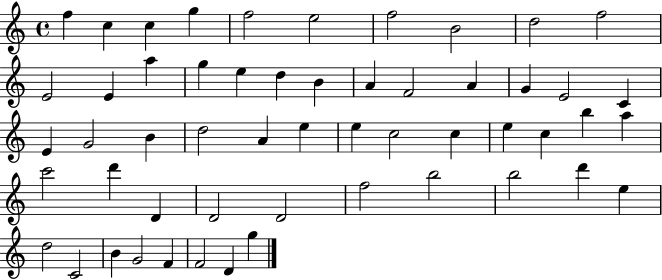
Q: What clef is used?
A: treble